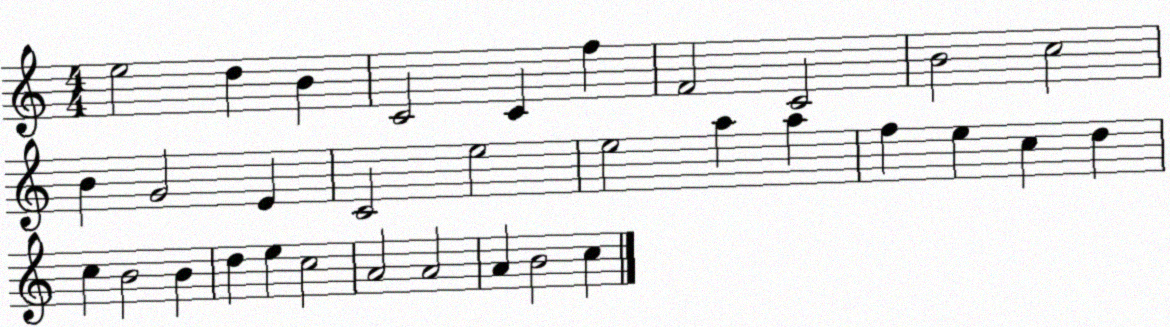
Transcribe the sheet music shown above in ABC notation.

X:1
T:
M:4/4
L:1/8
K:C
e4 d2 B2 | C4 C2 f2 | F4 C4 | B4 c4 |
B2 G4 E2 | C4 e4 | e4 a2 a2 | f2 e2 c2 d2 |
c2 B4 B2 | d2 e2 c4 | A4 A4 | A2 B4 c2 |]